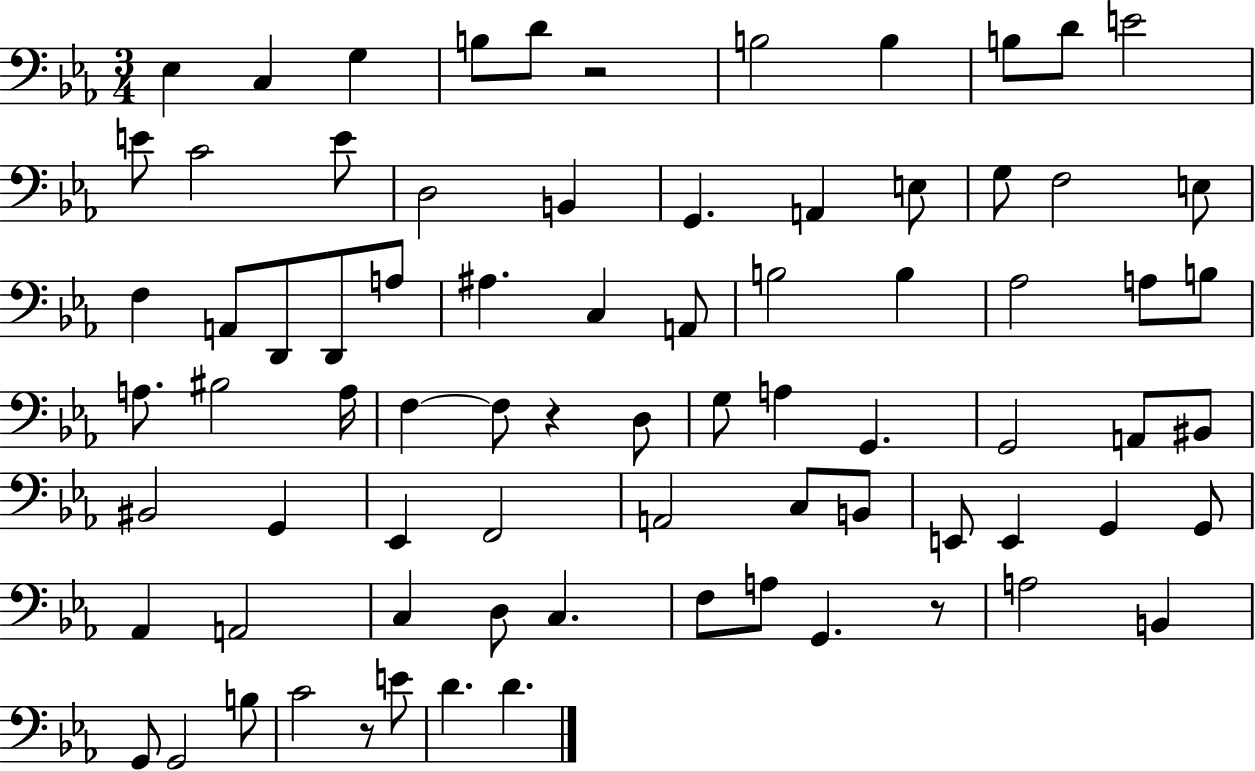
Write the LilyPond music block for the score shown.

{
  \clef bass
  \numericTimeSignature
  \time 3/4
  \key ees \major
  ees4 c4 g4 | b8 d'8 r2 | b2 b4 | b8 d'8 e'2 | \break e'8 c'2 e'8 | d2 b,4 | g,4. a,4 e8 | g8 f2 e8 | \break f4 a,8 d,8 d,8 a8 | ais4. c4 a,8 | b2 b4 | aes2 a8 b8 | \break a8. bis2 a16 | f4~ f8 r4 d8 | g8 a4 g,4. | g,2 a,8 bis,8 | \break bis,2 g,4 | ees,4 f,2 | a,2 c8 b,8 | e,8 e,4 g,4 g,8 | \break aes,4 a,2 | c4 d8 c4. | f8 a8 g,4. r8 | a2 b,4 | \break g,8 g,2 b8 | c'2 r8 e'8 | d'4. d'4. | \bar "|."
}